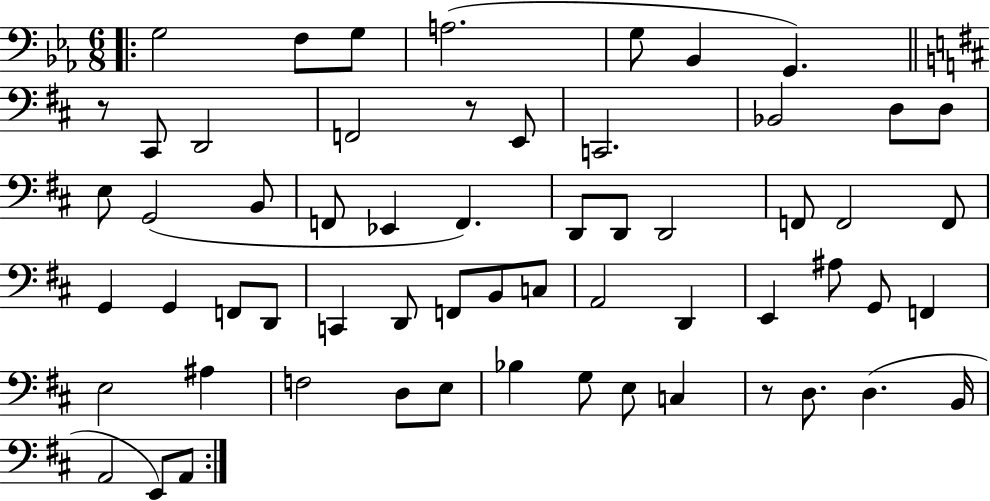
{
  \clef bass
  \numericTimeSignature
  \time 6/8
  \key ees \major
  \repeat volta 2 { \bar ".|:" g2 f8 g8 | a2.( | g8 bes,4 g,4.) | \bar "||" \break \key d \major r8 cis,8 d,2 | f,2 r8 e,8 | c,2. | bes,2 d8 d8 | \break e8 g,2( b,8 | f,8 ees,4 f,4.) | d,8 d,8 d,2 | f,8 f,2 f,8 | \break g,4 g,4 f,8 d,8 | c,4 d,8 f,8 b,8 c8 | a,2 d,4 | e,4 ais8 g,8 f,4 | \break e2 ais4 | f2 d8 e8 | bes4 g8 e8 c4 | r8 d8. d4.( b,16 | \break a,2 e,8) a,8 | }
}